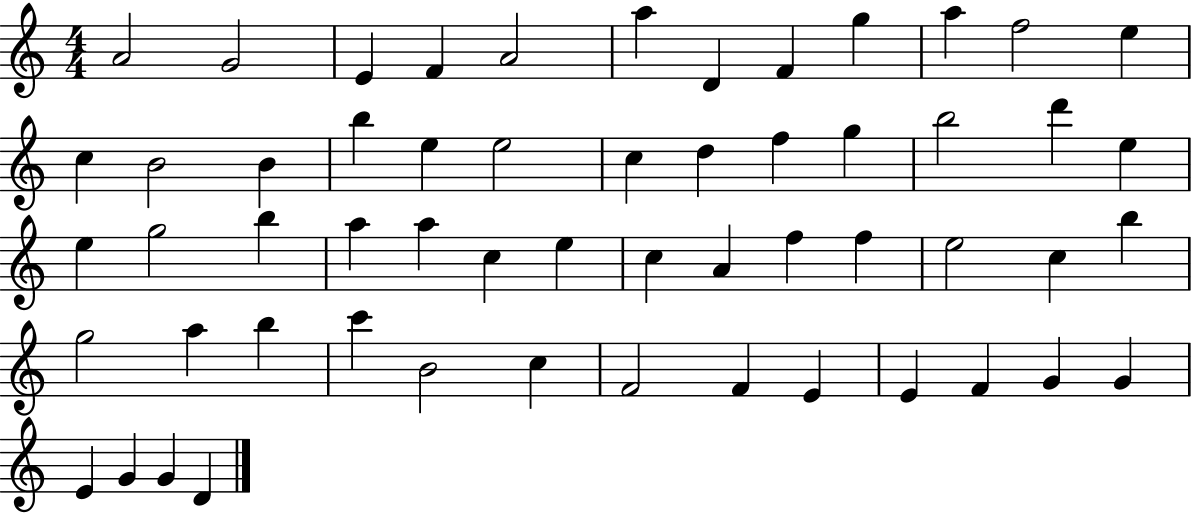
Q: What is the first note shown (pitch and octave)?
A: A4